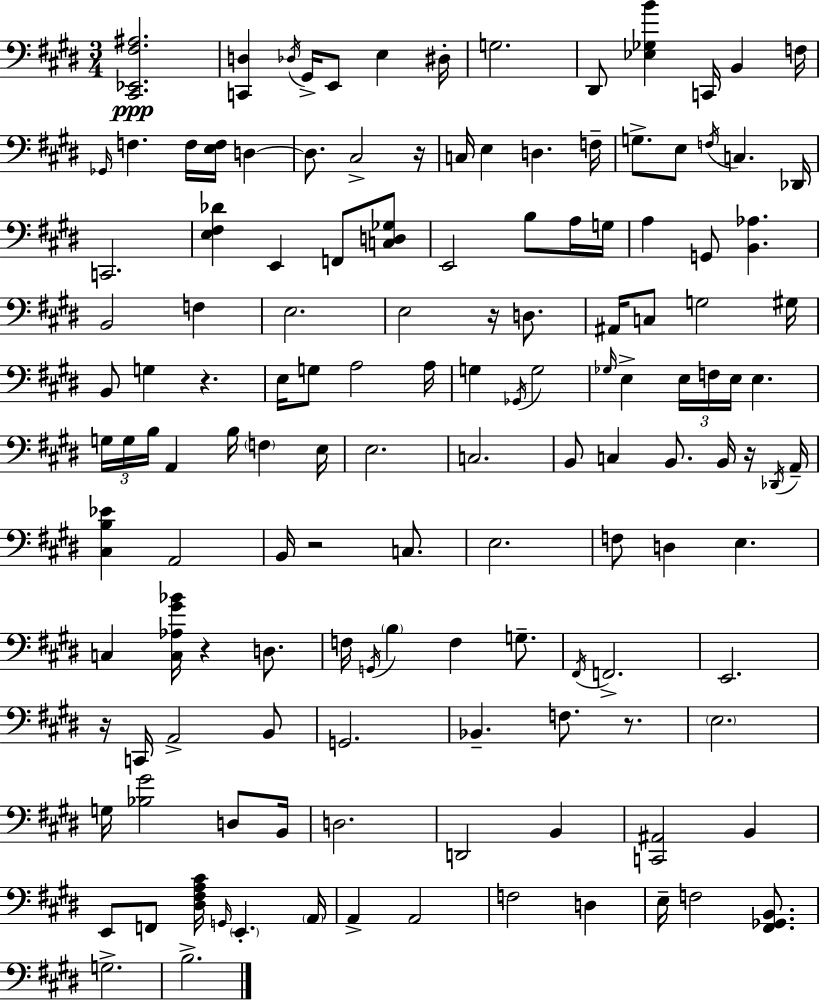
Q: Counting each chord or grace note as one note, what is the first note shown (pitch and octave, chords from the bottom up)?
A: [C#2,Eb2,F#3,A#3]